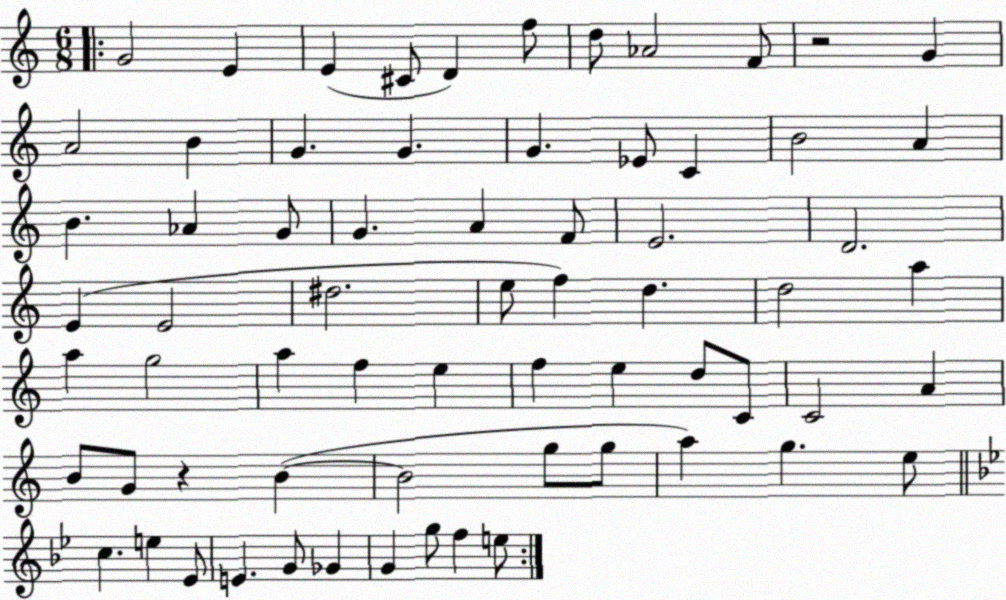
X:1
T:
M:6/8
L:1/8
K:C
|: G4 E2 | (E2 ^C D2) f | d _A4 F | z4 G2 |
A4 B2 | G3 G3 | G3 _E C2 | B4 A2 |
B3 _A2 G | G3 A2 F | E6 | D6 |
(E2 E4 | ^d6 | e f2) d3 | d4 a2 |
a2 g4 | a2 f2 e2 | f2 e2 d C | C4 A2 |
B G z2 (B2- | B4 g g | a2) g3 e ||
K:Gm
c3 =e2 _E | =E3 G _G2 | G2 g f2 =e :|